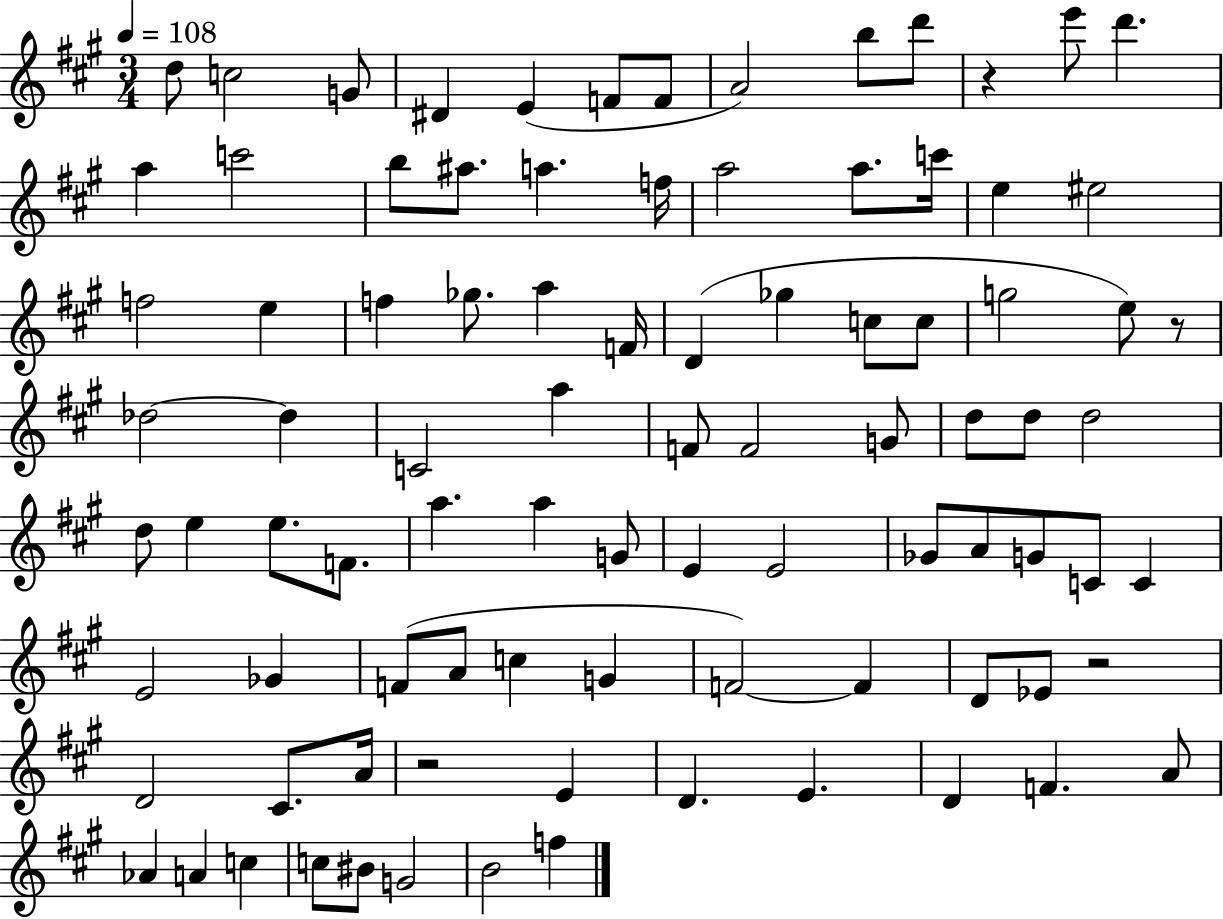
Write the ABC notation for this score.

X:1
T:
M:3/4
L:1/8
Q:1/4=108
K:A
d =c4 =G | ^D2 (E2 =F =F | A4) b d' | z2 e' d'3 |
a2 =c'4 | b ^a3/2 =a3 =f/2 | a4 a3/2 =c'/2 | e2 ^e4 |
=f4 e2 | =f2 _g3/2 a2 =F/2 | (D2 _g2 =c =c | =g4 e) z |
_d4- _d2 | =C4 a2 | =F =F4 =G | d d d4 |
d e2 e3/2 =F3/2 | a3 a2 =G | E2 E4 | _G A =G =C =C2 |
E4 _G2 | (=F A =c2 =G2 | =F4-) =F2 | D _E z4 |
D4 C3/2 A/2 | z4 E2 | D3 E3 | D2 =F3 A |
_A2 =A2 =c2 | =c ^B =G4 | B4 =f2 |]